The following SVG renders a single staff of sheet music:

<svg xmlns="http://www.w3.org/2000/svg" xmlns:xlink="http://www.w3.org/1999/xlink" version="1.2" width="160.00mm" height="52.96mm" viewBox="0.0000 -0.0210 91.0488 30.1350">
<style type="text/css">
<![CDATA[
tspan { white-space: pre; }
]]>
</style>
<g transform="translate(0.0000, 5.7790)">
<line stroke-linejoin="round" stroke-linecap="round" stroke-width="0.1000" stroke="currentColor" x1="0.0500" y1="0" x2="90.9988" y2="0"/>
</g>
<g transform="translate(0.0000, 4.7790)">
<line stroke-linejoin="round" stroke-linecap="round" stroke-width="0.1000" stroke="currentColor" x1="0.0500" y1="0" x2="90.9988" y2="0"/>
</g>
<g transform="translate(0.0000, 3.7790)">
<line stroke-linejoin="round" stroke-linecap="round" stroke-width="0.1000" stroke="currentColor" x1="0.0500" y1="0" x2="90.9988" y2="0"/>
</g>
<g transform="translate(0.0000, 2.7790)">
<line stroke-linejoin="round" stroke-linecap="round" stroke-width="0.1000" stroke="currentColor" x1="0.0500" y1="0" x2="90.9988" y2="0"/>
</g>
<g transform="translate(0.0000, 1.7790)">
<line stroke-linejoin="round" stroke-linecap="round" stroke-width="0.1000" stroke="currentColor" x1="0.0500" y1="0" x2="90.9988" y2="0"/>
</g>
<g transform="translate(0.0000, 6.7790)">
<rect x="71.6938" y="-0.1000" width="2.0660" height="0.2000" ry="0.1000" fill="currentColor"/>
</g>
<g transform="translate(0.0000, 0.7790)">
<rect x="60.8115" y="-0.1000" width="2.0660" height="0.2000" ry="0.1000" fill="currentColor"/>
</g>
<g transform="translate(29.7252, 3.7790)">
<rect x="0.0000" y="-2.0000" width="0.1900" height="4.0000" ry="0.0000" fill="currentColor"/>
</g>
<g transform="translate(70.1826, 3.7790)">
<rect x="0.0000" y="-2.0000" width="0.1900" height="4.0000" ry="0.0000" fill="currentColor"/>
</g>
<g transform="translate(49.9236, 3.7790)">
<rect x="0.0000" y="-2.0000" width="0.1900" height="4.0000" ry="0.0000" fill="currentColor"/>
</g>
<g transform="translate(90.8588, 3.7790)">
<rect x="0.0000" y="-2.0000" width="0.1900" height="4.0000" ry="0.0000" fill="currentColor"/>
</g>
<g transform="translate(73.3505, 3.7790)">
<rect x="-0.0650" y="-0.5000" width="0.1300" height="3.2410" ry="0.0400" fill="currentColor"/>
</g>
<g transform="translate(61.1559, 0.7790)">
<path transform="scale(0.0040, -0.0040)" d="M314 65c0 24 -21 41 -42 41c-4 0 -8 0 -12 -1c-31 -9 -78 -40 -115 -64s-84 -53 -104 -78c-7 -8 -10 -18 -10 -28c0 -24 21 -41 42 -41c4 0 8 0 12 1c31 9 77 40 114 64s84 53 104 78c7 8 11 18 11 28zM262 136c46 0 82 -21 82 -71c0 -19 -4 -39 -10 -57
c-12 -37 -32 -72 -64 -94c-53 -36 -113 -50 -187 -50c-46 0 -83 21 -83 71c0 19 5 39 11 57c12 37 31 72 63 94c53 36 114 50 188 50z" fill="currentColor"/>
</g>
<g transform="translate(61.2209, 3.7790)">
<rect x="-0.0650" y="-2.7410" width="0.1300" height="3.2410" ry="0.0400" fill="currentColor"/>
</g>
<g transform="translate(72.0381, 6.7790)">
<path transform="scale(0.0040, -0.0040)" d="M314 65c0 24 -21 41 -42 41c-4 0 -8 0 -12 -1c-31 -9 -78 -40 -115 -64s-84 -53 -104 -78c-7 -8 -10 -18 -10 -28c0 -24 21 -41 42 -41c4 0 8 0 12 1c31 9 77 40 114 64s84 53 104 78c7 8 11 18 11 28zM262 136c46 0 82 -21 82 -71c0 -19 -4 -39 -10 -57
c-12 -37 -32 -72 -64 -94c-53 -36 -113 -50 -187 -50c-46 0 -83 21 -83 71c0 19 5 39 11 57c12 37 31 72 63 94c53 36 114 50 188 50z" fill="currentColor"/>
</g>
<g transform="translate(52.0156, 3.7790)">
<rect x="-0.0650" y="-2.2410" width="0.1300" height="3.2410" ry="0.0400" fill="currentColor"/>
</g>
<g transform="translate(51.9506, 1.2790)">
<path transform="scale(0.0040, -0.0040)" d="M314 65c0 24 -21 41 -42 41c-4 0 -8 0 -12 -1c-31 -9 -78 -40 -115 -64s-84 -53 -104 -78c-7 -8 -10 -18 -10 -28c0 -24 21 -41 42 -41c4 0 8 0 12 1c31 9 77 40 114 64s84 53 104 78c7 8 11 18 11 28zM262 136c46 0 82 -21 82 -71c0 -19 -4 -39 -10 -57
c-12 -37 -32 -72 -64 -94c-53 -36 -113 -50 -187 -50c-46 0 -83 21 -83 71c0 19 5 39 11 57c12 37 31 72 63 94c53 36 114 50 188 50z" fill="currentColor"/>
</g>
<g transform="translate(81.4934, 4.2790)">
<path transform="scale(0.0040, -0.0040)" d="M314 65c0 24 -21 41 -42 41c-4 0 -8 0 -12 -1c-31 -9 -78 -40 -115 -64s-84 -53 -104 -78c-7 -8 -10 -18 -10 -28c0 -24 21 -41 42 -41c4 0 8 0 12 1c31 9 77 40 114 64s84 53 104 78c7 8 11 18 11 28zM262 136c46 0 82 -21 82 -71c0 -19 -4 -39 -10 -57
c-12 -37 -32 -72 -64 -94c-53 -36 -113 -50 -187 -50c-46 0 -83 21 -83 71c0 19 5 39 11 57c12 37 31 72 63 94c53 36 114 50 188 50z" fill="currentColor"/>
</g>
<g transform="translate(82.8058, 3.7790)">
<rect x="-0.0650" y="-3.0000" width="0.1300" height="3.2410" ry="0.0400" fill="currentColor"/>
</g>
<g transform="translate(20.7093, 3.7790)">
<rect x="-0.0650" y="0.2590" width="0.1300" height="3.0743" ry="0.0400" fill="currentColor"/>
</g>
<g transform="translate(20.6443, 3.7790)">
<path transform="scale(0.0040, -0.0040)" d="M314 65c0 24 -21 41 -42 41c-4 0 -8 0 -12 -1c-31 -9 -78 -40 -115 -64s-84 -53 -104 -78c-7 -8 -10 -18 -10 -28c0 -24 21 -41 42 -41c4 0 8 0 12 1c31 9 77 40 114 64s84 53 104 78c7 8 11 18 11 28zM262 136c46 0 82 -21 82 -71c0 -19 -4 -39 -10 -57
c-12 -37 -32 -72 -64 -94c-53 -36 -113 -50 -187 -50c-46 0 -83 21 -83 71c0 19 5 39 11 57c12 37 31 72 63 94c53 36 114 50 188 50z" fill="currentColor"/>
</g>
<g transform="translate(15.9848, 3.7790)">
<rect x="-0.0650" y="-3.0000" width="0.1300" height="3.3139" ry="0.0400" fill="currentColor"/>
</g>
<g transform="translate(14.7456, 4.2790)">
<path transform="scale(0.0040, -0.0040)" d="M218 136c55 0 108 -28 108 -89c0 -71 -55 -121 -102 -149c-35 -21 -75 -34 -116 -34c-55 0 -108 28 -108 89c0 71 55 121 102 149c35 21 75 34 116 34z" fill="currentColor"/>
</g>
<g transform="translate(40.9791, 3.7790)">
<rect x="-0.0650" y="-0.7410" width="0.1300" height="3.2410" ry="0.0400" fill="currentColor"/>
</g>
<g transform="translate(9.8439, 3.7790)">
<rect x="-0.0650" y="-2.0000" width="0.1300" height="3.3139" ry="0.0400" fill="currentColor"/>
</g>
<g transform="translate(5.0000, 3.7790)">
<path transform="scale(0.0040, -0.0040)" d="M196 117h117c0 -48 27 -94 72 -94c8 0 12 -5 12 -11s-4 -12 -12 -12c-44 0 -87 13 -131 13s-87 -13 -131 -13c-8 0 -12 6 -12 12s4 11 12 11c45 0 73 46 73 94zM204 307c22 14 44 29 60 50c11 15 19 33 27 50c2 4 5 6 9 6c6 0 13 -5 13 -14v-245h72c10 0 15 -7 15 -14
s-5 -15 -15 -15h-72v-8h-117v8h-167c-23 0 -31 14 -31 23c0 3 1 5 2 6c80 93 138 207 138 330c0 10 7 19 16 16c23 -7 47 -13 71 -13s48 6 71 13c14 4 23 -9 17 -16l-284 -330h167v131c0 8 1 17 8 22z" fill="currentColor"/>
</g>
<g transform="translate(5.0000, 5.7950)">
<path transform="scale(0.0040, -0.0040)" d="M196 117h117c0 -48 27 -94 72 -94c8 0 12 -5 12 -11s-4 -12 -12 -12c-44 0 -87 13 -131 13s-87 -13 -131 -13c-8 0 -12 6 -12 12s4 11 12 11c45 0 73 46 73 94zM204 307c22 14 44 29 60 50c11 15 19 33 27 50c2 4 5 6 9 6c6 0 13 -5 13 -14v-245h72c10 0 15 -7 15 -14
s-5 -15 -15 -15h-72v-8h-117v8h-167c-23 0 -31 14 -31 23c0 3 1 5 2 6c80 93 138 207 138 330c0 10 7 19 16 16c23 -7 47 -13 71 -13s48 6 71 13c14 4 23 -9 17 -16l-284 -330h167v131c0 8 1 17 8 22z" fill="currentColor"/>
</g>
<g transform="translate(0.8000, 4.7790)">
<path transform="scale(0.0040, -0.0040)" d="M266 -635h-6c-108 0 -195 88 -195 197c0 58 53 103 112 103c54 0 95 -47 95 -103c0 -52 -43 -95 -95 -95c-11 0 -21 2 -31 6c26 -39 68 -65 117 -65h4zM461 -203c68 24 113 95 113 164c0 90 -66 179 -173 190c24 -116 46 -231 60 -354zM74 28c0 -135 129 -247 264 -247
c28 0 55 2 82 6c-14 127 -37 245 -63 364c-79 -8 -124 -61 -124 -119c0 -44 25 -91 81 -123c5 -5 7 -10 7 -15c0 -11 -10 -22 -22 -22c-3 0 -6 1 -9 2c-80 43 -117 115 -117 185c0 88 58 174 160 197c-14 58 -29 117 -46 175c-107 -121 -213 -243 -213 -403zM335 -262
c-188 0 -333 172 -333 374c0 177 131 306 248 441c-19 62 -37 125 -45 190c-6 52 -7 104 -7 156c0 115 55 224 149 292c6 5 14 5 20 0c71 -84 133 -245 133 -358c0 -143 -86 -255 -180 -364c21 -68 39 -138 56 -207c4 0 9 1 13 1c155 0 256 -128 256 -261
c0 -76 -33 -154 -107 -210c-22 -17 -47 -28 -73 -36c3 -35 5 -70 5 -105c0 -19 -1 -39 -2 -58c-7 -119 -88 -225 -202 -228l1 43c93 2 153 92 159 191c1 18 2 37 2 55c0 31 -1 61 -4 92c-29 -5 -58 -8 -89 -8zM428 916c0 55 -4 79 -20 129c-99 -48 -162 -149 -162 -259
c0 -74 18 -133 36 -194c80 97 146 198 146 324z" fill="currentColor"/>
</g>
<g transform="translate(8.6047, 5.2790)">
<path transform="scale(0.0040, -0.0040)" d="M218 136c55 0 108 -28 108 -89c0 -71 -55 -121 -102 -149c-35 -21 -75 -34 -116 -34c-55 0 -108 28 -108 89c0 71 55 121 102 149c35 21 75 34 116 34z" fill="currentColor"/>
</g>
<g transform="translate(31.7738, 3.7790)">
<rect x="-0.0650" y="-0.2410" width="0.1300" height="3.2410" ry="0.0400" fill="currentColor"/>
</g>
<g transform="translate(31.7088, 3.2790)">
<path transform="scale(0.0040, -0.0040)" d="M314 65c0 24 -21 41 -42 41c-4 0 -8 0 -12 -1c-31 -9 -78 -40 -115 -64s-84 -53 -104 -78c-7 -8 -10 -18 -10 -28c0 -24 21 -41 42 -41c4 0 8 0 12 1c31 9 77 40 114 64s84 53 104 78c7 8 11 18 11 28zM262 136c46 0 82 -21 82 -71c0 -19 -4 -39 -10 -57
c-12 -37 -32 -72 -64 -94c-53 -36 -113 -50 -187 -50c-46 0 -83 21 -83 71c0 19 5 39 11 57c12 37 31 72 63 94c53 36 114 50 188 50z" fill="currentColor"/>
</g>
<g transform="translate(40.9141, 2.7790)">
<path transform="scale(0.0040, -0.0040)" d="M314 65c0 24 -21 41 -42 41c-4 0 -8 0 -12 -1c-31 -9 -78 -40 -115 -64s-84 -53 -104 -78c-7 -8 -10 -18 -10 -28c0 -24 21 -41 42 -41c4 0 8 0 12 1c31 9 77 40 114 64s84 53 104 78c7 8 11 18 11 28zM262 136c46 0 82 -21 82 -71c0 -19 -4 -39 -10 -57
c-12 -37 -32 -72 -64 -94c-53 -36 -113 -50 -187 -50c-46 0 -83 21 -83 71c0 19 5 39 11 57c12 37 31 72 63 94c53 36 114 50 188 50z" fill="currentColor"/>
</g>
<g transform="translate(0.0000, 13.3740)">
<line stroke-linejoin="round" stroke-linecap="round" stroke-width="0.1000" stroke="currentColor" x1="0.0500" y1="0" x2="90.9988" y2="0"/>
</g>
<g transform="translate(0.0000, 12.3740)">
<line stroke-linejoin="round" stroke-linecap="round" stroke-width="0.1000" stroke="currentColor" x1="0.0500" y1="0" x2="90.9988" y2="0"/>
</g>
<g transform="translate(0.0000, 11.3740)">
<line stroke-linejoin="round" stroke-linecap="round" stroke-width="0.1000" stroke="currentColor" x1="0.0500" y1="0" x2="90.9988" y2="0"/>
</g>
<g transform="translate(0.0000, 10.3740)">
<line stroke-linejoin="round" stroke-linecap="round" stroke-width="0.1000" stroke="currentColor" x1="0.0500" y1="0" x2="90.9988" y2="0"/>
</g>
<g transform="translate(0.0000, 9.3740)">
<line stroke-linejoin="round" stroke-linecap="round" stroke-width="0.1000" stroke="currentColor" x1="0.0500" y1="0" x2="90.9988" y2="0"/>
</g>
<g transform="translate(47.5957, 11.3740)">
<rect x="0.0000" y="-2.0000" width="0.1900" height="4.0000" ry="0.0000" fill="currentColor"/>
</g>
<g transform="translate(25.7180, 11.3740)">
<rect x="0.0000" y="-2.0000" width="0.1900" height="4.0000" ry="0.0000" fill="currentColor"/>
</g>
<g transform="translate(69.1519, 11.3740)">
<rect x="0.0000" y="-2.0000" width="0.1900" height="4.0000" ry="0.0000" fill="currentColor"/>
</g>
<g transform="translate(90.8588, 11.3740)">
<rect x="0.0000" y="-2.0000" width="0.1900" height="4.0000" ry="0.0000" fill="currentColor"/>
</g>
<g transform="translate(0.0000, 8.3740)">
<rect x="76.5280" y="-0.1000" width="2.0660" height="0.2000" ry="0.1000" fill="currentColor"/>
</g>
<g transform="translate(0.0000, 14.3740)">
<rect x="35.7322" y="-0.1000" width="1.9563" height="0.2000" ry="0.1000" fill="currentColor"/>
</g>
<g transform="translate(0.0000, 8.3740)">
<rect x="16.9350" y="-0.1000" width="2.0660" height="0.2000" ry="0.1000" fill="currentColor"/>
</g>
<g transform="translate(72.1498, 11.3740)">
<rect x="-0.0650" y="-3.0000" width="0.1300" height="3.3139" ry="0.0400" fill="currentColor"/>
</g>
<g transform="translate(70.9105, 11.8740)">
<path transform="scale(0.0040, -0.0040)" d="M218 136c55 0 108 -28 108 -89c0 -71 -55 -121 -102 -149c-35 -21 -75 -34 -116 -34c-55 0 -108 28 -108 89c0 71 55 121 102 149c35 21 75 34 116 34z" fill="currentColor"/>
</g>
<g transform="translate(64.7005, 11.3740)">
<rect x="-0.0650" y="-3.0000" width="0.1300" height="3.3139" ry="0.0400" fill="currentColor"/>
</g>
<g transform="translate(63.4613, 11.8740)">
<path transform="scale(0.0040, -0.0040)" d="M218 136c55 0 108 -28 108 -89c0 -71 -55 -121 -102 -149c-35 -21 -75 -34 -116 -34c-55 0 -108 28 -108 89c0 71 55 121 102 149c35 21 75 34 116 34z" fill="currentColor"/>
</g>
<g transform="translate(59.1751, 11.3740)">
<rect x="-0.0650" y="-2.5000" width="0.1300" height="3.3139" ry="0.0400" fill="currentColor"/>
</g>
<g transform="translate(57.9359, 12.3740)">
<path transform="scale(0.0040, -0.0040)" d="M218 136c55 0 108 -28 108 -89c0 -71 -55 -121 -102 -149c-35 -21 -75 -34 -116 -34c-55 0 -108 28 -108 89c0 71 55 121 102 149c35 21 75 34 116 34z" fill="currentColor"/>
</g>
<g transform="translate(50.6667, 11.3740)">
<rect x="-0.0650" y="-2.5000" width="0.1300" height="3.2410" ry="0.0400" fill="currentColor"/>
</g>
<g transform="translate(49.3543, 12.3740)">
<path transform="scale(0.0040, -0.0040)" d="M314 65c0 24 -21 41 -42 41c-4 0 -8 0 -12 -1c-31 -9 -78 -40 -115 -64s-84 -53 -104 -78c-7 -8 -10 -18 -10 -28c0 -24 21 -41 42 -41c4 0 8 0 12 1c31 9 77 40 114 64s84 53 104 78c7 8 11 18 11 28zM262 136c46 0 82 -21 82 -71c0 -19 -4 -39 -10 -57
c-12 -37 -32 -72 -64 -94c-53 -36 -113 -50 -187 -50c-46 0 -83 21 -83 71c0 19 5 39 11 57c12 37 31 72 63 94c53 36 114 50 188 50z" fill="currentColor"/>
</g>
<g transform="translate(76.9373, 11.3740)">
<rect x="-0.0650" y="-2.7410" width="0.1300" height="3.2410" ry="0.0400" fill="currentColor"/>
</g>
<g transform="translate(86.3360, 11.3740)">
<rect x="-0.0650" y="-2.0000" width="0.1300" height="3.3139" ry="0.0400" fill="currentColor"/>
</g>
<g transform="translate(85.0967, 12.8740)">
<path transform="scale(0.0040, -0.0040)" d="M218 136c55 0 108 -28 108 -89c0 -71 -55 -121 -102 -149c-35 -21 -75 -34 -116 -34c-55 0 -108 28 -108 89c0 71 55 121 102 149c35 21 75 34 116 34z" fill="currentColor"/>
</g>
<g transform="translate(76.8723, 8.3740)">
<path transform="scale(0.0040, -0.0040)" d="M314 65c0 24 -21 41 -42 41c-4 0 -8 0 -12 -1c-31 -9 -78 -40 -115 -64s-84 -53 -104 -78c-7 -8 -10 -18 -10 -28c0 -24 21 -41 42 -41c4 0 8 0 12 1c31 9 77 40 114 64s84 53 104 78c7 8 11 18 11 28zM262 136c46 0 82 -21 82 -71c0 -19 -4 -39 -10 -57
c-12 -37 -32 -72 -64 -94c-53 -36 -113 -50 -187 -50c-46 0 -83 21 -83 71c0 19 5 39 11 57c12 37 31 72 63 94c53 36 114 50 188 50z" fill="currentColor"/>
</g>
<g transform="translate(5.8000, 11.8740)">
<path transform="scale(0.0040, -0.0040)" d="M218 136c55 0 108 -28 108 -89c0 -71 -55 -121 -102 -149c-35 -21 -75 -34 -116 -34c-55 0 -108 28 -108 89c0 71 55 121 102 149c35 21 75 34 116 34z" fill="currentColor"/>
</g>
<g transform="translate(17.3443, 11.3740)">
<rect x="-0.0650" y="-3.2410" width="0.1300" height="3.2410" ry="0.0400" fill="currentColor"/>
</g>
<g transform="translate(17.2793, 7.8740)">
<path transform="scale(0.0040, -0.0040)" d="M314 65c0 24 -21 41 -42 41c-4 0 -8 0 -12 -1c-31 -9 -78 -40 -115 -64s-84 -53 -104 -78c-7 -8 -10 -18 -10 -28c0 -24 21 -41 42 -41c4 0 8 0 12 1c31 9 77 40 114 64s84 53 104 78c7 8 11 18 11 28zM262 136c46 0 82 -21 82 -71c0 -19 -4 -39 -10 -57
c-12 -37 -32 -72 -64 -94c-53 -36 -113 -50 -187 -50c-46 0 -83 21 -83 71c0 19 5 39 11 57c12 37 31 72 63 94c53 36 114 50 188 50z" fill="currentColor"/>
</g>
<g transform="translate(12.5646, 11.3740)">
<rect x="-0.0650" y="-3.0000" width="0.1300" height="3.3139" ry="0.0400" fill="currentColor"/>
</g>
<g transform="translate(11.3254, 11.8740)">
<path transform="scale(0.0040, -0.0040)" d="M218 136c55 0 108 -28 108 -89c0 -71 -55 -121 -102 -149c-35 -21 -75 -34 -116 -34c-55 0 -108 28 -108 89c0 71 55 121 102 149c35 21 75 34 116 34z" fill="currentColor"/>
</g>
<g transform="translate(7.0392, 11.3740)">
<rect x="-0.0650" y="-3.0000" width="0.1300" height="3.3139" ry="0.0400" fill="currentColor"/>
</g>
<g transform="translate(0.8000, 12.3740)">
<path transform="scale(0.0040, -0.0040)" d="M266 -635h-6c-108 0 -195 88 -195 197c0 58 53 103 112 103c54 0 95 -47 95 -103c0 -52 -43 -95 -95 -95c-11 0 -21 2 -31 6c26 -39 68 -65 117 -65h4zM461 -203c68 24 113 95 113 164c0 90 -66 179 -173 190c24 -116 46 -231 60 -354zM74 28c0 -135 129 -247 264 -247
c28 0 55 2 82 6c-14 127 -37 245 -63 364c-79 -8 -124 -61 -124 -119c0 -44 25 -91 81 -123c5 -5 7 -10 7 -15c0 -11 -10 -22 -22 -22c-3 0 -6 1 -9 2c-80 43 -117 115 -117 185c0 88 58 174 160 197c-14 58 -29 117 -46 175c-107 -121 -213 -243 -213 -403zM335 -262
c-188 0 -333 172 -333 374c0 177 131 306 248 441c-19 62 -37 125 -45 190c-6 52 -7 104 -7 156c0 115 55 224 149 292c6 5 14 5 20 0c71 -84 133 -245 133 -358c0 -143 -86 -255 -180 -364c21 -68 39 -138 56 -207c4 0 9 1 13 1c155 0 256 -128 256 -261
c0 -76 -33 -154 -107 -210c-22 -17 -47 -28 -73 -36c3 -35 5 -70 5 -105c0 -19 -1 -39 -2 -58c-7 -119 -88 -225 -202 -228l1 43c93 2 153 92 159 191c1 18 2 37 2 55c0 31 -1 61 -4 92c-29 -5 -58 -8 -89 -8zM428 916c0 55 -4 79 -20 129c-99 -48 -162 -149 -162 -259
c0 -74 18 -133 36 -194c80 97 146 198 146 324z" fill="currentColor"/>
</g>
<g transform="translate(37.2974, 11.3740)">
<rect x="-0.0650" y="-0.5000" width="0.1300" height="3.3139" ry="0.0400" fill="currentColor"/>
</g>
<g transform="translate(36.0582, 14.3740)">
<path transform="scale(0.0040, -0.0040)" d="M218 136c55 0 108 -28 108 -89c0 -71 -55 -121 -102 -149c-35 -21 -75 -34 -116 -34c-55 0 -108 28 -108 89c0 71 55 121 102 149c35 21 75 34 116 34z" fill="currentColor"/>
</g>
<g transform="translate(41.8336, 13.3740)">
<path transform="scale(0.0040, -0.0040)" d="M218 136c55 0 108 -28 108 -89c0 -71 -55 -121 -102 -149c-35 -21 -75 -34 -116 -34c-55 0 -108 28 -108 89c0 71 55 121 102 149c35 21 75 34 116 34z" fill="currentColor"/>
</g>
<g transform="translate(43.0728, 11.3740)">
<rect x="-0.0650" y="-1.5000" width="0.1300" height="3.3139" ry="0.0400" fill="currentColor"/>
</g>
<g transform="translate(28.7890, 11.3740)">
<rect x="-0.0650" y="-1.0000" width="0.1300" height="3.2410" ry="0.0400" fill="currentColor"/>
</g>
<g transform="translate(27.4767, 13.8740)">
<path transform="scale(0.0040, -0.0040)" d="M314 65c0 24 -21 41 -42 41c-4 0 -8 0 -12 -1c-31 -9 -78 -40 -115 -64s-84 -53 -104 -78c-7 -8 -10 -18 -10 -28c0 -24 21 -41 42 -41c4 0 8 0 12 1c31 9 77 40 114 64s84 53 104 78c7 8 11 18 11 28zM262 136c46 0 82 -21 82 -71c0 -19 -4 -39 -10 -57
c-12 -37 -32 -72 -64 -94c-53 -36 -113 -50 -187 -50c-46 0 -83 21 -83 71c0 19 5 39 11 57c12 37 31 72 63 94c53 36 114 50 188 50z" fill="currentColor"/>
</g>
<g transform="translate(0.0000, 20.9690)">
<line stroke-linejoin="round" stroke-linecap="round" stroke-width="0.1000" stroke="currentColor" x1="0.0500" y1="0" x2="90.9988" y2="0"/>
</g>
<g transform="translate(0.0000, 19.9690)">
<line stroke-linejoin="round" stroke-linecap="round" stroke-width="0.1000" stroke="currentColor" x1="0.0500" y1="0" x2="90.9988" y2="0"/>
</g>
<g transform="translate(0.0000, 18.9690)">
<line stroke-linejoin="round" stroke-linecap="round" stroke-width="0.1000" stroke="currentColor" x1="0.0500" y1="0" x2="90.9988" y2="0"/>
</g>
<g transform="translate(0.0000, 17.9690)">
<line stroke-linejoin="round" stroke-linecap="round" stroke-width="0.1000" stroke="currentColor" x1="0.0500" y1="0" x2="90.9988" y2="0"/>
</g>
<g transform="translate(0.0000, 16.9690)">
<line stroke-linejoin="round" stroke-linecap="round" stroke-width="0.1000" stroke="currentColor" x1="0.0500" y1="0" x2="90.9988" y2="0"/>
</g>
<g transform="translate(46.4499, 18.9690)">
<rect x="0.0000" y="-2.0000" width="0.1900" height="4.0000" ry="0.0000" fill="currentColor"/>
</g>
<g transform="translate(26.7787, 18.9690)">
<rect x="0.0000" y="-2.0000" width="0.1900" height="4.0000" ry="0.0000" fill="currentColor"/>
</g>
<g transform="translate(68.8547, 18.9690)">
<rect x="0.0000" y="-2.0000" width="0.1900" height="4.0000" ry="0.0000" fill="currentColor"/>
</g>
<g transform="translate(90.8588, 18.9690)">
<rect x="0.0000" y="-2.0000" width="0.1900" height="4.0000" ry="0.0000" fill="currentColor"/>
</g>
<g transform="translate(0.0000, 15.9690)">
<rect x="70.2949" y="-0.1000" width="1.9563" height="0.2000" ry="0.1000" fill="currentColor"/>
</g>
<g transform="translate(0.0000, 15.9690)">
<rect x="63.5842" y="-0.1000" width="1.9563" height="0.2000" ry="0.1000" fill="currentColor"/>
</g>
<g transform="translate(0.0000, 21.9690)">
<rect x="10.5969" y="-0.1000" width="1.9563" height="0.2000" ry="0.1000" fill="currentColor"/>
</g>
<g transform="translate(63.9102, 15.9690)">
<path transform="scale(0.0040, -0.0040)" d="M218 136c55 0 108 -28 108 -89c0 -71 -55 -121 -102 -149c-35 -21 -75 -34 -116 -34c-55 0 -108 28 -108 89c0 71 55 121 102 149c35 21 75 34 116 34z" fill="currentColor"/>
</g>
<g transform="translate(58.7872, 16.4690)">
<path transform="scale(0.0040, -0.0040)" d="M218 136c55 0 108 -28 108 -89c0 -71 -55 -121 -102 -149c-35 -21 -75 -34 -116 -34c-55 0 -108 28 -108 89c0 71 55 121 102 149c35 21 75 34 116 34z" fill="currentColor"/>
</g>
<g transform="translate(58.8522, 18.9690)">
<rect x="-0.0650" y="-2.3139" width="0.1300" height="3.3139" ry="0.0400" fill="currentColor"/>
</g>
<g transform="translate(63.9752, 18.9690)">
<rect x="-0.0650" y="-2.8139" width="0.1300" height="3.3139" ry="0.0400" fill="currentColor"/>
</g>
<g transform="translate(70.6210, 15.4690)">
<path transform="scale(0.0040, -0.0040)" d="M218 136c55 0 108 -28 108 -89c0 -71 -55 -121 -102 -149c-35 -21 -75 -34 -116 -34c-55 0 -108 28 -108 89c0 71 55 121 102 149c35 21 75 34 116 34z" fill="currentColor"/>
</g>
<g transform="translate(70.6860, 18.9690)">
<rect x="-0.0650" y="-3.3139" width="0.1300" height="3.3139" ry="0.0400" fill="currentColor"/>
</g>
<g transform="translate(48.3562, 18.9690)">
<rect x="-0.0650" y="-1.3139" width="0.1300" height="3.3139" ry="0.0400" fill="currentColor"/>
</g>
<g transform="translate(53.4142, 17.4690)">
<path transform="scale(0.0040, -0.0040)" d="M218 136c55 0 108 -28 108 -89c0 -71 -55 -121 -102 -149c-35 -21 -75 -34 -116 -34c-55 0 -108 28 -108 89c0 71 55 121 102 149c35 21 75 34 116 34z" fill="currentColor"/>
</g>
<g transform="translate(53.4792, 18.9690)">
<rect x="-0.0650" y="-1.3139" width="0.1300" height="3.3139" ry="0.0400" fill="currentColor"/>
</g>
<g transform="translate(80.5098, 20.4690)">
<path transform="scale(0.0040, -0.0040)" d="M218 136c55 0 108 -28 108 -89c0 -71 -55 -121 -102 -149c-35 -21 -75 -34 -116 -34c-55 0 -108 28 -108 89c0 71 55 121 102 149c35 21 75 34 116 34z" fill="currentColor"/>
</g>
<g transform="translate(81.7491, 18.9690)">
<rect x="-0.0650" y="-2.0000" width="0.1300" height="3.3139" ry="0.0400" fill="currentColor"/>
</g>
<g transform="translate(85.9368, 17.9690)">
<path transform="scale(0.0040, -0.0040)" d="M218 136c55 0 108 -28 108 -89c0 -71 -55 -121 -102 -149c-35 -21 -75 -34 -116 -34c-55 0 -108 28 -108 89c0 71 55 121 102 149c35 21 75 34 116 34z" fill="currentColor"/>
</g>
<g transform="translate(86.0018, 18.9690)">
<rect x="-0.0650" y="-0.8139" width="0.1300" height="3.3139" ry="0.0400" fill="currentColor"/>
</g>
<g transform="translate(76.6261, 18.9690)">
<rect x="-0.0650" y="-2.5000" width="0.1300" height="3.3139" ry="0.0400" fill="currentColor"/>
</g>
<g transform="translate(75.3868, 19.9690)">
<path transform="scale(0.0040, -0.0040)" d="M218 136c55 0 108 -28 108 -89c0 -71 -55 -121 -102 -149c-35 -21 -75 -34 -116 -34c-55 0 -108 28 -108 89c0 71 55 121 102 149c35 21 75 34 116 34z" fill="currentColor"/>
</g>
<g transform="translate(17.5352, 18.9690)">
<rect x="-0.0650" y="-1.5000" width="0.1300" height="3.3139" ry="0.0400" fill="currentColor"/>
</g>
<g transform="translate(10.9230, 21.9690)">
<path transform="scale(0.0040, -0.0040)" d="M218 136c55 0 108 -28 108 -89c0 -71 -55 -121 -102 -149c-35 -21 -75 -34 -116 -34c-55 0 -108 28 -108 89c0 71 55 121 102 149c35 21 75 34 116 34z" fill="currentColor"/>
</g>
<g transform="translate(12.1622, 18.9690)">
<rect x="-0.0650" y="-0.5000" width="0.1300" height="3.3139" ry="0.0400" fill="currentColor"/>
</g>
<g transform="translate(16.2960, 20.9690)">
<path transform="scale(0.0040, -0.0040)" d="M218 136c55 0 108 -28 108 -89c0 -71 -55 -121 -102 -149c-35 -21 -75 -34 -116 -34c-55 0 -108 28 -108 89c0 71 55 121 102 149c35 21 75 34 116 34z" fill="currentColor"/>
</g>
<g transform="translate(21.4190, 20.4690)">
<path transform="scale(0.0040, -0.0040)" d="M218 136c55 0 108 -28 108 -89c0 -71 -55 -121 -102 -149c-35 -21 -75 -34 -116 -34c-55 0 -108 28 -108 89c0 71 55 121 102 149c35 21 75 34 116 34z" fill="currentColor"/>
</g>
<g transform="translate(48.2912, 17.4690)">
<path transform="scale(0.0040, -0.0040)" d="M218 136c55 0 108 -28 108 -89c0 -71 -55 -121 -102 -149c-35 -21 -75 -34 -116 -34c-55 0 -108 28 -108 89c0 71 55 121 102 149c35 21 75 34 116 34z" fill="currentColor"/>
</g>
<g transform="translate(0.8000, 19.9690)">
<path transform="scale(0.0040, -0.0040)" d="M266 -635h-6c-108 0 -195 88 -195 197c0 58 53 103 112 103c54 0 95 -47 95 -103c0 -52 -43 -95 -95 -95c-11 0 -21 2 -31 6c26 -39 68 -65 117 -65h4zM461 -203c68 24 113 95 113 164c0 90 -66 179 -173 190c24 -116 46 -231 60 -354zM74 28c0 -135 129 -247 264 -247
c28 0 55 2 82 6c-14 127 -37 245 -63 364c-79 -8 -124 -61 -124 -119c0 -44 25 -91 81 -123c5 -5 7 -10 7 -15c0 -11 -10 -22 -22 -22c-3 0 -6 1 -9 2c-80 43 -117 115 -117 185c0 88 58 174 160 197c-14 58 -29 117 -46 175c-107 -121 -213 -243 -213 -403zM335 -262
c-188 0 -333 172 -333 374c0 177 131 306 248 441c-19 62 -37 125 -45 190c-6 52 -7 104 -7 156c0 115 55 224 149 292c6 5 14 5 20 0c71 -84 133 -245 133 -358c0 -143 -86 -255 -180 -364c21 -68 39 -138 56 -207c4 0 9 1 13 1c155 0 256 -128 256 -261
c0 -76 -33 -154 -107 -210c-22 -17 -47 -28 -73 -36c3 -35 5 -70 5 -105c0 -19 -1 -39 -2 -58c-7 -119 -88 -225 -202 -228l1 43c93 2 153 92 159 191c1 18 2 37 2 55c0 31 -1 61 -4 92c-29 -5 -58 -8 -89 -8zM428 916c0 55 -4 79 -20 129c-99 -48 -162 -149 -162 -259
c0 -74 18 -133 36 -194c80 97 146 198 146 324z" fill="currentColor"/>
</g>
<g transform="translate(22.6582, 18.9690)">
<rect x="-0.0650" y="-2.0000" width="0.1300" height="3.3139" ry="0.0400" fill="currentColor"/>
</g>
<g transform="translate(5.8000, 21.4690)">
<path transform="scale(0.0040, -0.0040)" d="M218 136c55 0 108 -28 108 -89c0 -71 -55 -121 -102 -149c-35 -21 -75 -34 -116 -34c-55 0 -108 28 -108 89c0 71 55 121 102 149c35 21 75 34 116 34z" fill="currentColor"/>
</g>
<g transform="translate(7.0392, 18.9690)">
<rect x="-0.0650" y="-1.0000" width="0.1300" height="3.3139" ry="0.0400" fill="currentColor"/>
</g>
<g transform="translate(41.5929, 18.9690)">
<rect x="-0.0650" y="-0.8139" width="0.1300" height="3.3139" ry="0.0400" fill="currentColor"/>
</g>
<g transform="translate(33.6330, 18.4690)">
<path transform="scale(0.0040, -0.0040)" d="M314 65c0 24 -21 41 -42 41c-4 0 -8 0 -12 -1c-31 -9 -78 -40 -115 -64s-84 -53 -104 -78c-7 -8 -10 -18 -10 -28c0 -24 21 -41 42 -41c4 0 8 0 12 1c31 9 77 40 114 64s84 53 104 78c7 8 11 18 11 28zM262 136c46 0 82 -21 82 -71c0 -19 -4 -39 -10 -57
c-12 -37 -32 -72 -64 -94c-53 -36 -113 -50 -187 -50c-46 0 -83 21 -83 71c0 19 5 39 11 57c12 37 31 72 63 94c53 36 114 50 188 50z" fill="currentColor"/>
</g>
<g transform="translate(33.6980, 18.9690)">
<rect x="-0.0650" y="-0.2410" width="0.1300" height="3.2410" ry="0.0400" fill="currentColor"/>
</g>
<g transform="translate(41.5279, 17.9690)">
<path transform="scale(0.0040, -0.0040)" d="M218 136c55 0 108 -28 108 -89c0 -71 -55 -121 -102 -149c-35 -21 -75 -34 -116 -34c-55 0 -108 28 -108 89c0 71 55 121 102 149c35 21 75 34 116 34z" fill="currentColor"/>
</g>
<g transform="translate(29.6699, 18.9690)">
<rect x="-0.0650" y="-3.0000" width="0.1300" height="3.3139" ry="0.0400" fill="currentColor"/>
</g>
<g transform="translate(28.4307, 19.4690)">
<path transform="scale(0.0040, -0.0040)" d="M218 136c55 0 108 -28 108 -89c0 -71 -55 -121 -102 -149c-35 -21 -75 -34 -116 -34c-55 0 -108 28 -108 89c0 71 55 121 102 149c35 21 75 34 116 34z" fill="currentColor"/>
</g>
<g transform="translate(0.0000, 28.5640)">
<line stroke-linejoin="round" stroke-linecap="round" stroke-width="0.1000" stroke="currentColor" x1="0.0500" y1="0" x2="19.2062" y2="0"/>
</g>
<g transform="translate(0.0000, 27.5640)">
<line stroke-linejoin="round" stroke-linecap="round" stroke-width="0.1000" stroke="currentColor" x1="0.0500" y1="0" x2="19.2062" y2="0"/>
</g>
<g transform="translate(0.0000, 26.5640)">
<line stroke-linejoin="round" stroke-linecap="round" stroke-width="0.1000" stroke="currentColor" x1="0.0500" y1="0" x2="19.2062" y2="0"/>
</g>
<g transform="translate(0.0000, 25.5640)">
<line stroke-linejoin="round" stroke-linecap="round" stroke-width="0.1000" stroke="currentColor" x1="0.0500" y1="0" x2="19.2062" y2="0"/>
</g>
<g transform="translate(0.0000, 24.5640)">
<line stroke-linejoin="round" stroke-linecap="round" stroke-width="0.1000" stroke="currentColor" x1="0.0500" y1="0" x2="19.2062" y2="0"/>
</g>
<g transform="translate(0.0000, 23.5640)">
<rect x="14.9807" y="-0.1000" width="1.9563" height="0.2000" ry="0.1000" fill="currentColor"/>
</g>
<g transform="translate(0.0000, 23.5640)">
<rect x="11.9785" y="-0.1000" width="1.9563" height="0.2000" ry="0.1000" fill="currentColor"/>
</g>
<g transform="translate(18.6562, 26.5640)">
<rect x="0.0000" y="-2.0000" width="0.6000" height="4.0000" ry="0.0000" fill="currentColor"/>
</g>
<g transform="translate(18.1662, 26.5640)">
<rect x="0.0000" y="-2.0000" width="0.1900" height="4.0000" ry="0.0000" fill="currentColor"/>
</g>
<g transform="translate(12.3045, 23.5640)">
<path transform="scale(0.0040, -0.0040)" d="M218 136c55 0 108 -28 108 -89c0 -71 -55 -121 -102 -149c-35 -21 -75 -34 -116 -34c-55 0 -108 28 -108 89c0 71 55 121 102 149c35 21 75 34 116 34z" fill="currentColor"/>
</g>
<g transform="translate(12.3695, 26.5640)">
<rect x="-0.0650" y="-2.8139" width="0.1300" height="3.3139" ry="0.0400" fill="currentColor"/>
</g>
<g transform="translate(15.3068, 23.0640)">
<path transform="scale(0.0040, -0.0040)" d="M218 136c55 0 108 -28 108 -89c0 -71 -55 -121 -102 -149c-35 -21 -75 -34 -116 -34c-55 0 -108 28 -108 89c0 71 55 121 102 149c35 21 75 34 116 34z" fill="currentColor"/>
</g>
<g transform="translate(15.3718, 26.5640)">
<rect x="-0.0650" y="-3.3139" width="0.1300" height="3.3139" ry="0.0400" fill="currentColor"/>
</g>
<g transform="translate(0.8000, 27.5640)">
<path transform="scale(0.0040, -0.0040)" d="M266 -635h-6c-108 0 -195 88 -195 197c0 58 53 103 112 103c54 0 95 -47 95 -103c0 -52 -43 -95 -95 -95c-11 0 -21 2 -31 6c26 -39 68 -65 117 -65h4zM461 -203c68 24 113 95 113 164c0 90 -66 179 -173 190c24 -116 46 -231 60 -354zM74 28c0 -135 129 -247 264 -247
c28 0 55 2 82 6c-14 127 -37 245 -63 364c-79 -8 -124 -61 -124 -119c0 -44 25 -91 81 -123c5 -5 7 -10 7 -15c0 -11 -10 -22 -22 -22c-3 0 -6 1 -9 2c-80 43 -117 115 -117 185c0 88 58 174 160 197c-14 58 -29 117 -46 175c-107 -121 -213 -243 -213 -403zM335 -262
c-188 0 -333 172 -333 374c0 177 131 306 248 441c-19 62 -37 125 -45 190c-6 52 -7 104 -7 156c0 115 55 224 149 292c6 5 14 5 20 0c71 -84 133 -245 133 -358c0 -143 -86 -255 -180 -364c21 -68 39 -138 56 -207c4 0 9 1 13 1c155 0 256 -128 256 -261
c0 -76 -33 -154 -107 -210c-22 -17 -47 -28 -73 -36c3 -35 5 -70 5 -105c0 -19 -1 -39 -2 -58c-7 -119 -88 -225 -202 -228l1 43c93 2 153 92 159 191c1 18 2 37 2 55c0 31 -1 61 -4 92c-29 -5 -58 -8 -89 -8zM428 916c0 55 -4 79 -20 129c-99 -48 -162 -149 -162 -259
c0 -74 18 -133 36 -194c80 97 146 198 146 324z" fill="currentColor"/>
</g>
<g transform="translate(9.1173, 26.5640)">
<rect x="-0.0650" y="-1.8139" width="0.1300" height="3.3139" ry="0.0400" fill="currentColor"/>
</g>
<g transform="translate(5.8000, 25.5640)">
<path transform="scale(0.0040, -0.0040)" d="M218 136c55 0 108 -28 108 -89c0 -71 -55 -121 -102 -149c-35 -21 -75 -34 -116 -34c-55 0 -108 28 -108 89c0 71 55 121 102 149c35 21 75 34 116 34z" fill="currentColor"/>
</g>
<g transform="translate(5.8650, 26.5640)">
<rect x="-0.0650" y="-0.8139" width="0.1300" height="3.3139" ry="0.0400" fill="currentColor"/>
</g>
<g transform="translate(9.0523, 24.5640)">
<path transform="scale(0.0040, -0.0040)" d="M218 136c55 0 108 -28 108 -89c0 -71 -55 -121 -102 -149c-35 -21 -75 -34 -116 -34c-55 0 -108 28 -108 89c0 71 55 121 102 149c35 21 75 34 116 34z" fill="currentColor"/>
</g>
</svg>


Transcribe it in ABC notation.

X:1
T:
M:4/4
L:1/8
K:C
F2 A2 B4 | c4 d4 | g4 a4 | C4 A4 |
A2 A2 b4 | D4 C2 E2 | G4 G2 A2 | A2 a4 F2 |
D2 C2 E2 F2 | A2 c4 d2 | e2 e2 g2 a2 | b2 G2 F2 d2 |
d2 f2 a2 b2 |]